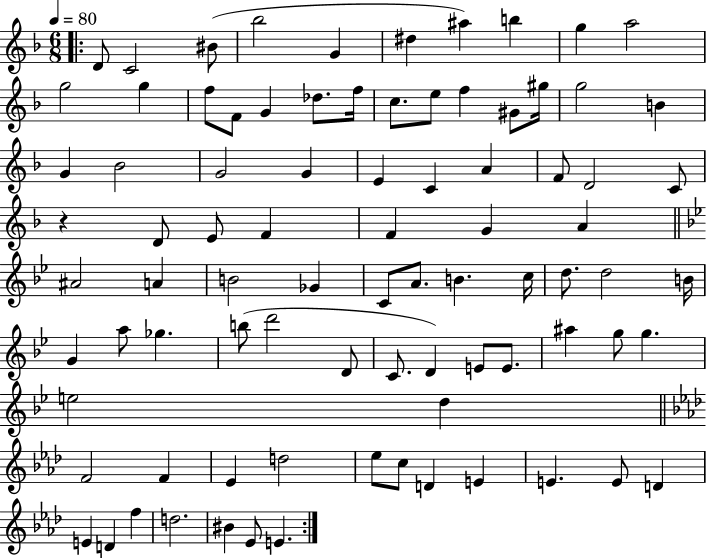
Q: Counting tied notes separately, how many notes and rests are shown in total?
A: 85